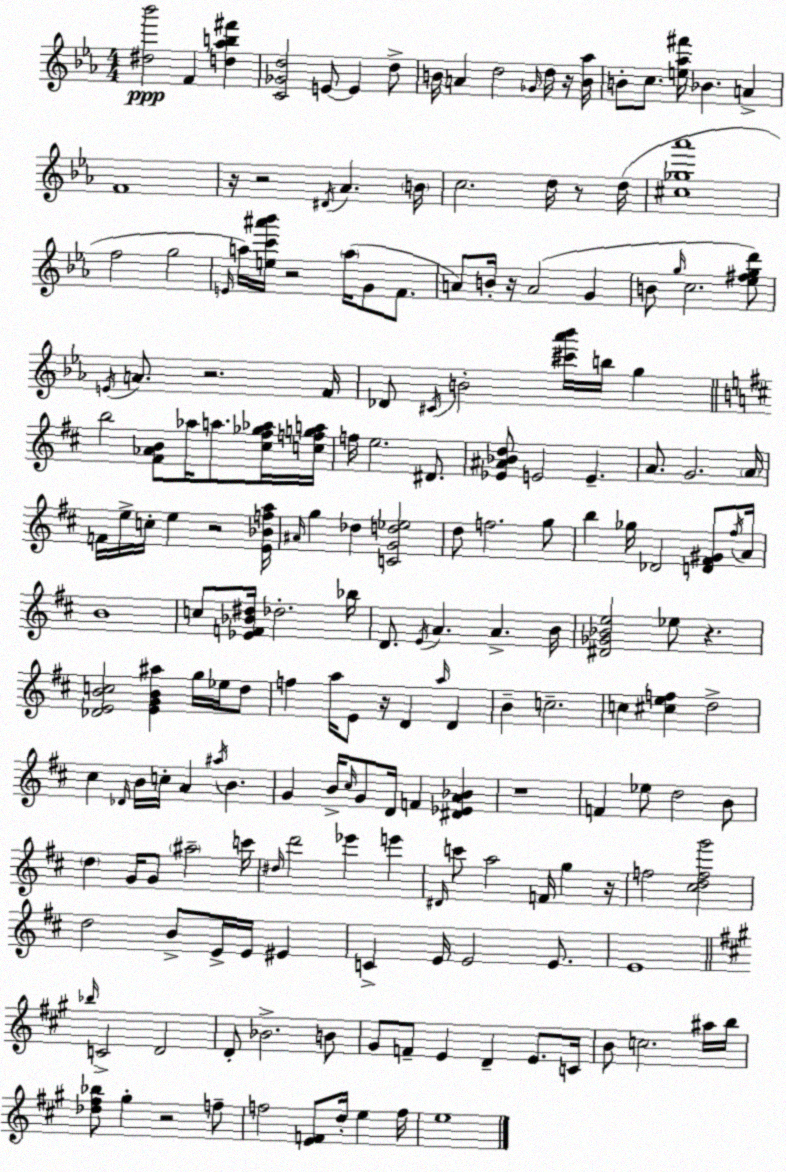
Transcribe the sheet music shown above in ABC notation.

X:1
T:
M:4/4
L:1/8
K:Eb
!ppp![^db']4 F2 [=da=b^f']2 | [C_Gd]4 =E- =E2 !accent!d | =B/2 =A2 d4 {_G/2} d/2 z/2 [=B_a]/2 | .=B c3/2 [=ea^f']/2 _B3 !accent!=A2 |
F8 | z/2 z4 {/^D/2} A3 =B/2 | c6 d/2 z (d/2 | [^c_ga']8 |
f4 g4 | {=E/2} =a/2) [=ec'^a'b']/2 z4 (=a/2 G F3/2 | =A) .=B/2 z/2 (=A4 G2 | =B {g/2} c6 [e^fgd']) |
{/=E/2} =A3/2 z6 F/2 | _D {/^C/2} .=B4 [^c'a'_b']/2 =b/2 g2 ||
K:D
b4 [F_AB] _a/2 =a3/2 [cf_g_a]/2 [=c=f=g=a]/2 | =f/2 e6 ^D3/2 | [_E^A_Bd] =E4 !tenuto!=E3 | A3/2 G6 A/2 |
=F/2 !accent!e/2 .=c/2 e2 z4 [E_B=fa]/2 | {^A/2} g2 _d2 [=CG=d_e]4 | d =f6 g | b2 _g/2 _D4 [=DF^G] {/f/2} A/2 |
B8 | =c [_E=F_B^d]/2 ._d6 _b/2 | D3/2 {/E/2} A3 !accent!A3 B/2 | [^D_G_Be]4 _e z3 |
[_DEB=c]4 [EGB^a]2 g/2 _e/2 =d | =f2 a/2 E z/2 D2 {a/2} D2 | !tenuto!B2 !tenuto!=c6 | =c2 [^ce=f]2 !accent!d4 |
c2 {_D/2} B/2 .=c/2 A2 {/^a/2} B3 | G2 !accent!B/2 {c/2} G D/2 =F2 [^D_EA_B]2 | z8 | =F2 _e d4 B |
d2 G/2 G !tenuto!^a4 =c'/2 | {^d/2} =d'4 _e'2 =e'2 | {^D/2} =c' a4 =F/2 g2 z/2 | =f4 [cd=fg']4 |
d4 !accent!B !accent!E/2 E/2 ^E2 | !accent!=C2 E/2 E4 E3/2 | E8 ||
K:A
{_b/2} !accent!=C4 D4 | .D !accent!_B6 =B | G !tenuto!=F E2 !tenuto!D2 E3/2 =C/2 | B =c6 ^a/2 b/2 |
[_df_b] .g2 z4 !tenuto!=f | =f4 [E=F] .d/2 e2 =f/2 | e8 |]